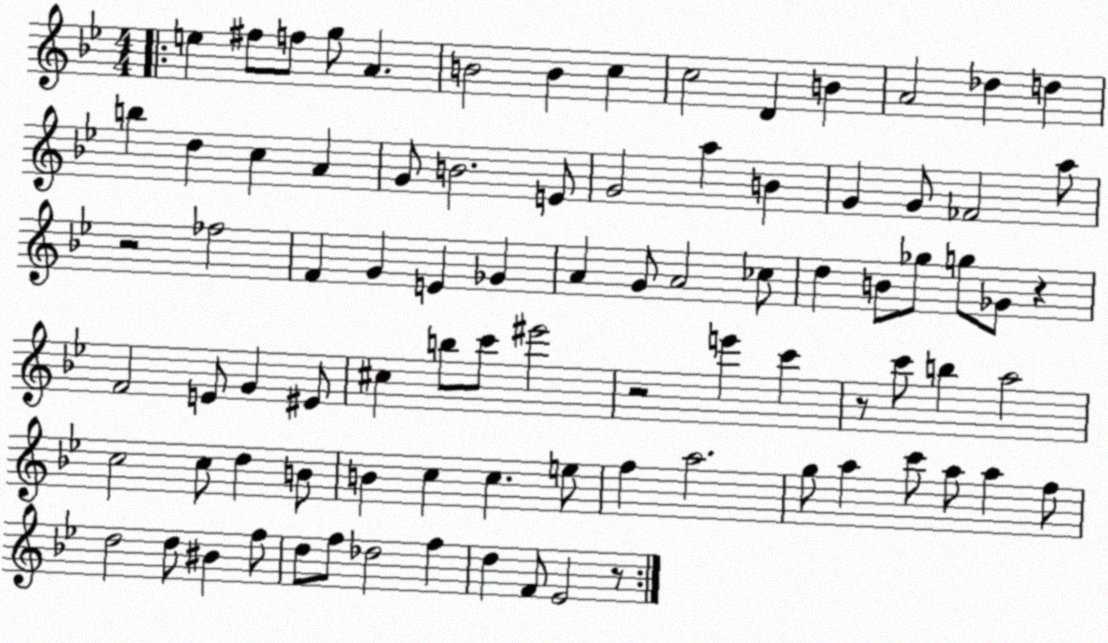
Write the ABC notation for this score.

X:1
T:
M:4/4
L:1/8
K:Bb
|: =e2 ^f =f g A3 | =B4 =B2 c2 | c4 D2 =B2 | A4 _d2 =d2 |
=b2 d2 c2 A2 | G =B6 =E | G4 a2 =B2 | G2 G _F4 a |
z4 _f4 | F2 G2 =E2 _G2 | A2 G A4 _c | d2 =B _g =g _G z2 |
F4 =E G2 ^E | ^c2 =b =c' ^e'4 | z4 =e'2 c'2 | z c' =b2 a4 |
c4 c d2 =B | =B2 c2 c3 =e | f2 a6 | g a2 c' a a2 f |
d4 d ^B2 f | d f _d4 f2 | d2 F E4 z :|